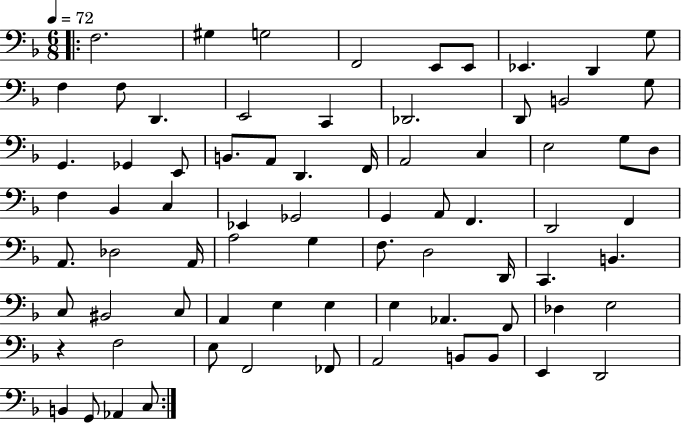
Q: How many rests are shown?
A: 1